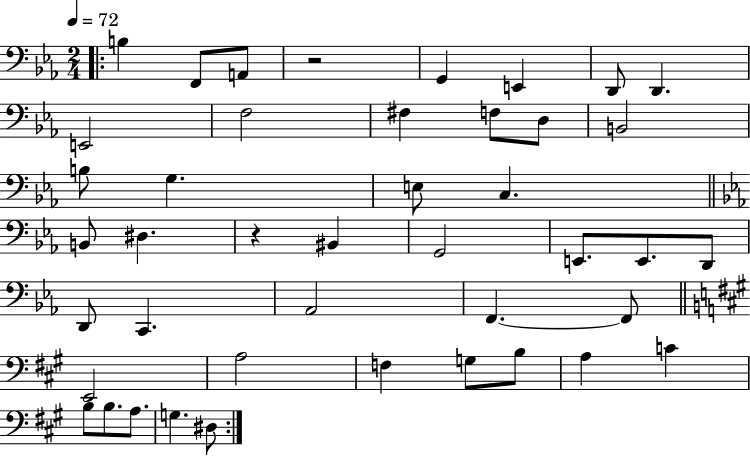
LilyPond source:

{
  \clef bass
  \numericTimeSignature
  \time 2/4
  \key ees \major
  \tempo 4 = 72
  \repeat volta 2 { \bar ".|:" b4 f,8 a,8 | r2 | g,4 e,4 | d,8 d,4. | \break e,2 | f2 | fis4 f8 d8 | b,2 | \break b8 g4. | e8 c4. | \bar "||" \break \key ees \major b,8 dis4. | r4 bis,4 | g,2 | e,8. e,8. d,8 | \break d,8 c,4. | aes,2 | f,4.~ f,8 | \bar "||" \break \key a \major e,2 | a2 | f4 g8 b8 | a4 c'4 | \break b8 b8. a8. | g4. dis8 | }
}